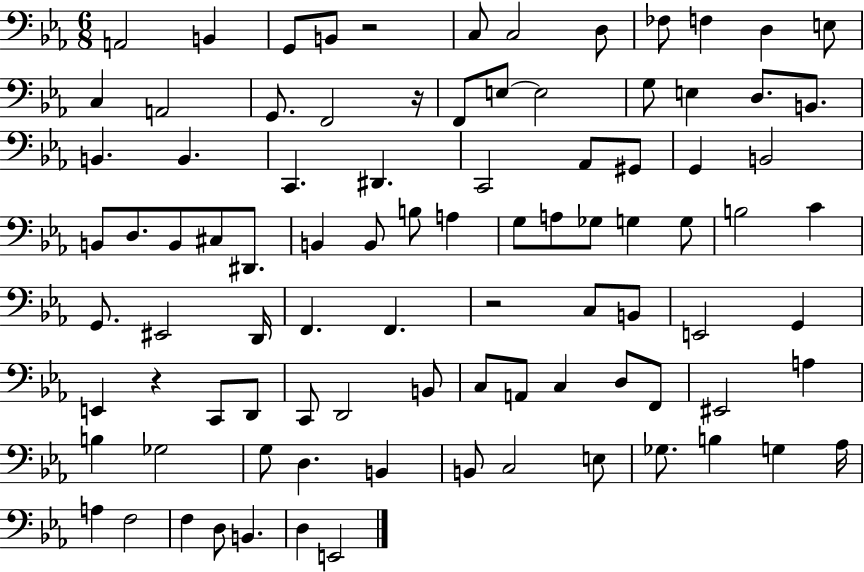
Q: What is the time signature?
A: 6/8